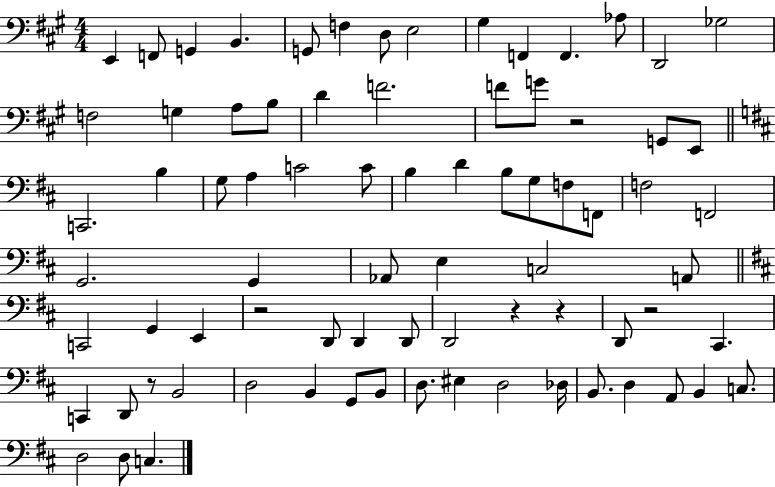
{
  \clef bass
  \numericTimeSignature
  \time 4/4
  \key a \major
  e,4 f,8 g,4 b,4. | g,8 f4 d8 e2 | gis4 f,4 f,4. aes8 | d,2 ges2 | \break f2 g4 a8 b8 | d'4 f'2. | f'8 g'8 r2 g,8 e,8 | \bar "||" \break \key d \major c,2. b4 | g8 a4 c'2 c'8 | b4 d'4 b8 g8 f8 f,8 | f2 f,2 | \break g,2. g,4 | aes,8 e4 c2 a,8 | \bar "||" \break \key d \major c,2 g,4 e,4 | r2 d,8 d,4 d,8 | d,2 r4 r4 | d,8 r2 cis,4. | \break c,4 d,8 r8 b,2 | d2 b,4 g,8 b,8 | d8. eis4 d2 des16 | b,8. d4 a,8 b,4 c8. | \break d2 d8 c4. | \bar "|."
}